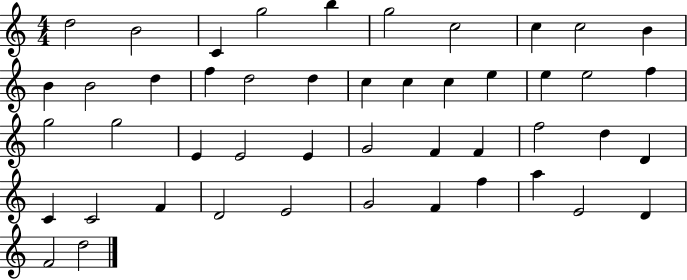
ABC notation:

X:1
T:
M:4/4
L:1/8
K:C
d4 B4 | C2 g4 b2 | g4 c4 | c2 c4 B2 |
B2 B4 d2 | f2 d4 d2 | c2 c2 c2 e2 | e2 e4 f2 |
g4 g4 | E2 E4 E2 | G4 F2 F2 | f4 d2 D2 |
C2 C4 F2 | D4 E4 | G4 F2 f2 | a2 E4 D2 |
F4 d4 |]